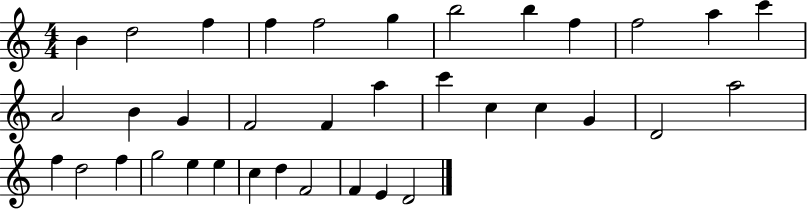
{
  \clef treble
  \numericTimeSignature
  \time 4/4
  \key c \major
  b'4 d''2 f''4 | f''4 f''2 g''4 | b''2 b''4 f''4 | f''2 a''4 c'''4 | \break a'2 b'4 g'4 | f'2 f'4 a''4 | c'''4 c''4 c''4 g'4 | d'2 a''2 | \break f''4 d''2 f''4 | g''2 e''4 e''4 | c''4 d''4 f'2 | f'4 e'4 d'2 | \break \bar "|."
}